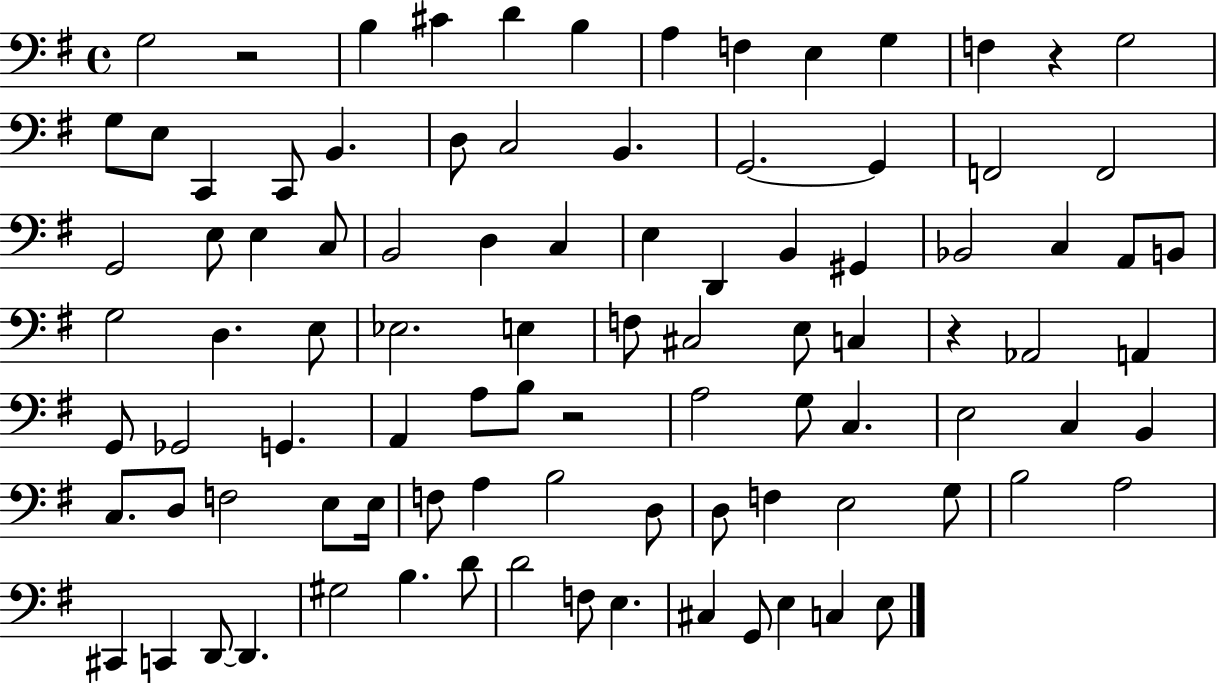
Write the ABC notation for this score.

X:1
T:
M:C
L:1/8
K:G clef=bass
G,4 z4 | B,2 ^C2 D2 B,2 | A,2 =F,2 E,2 G,2 | =F,2 z2 G,4 |
G, E, C,,2 C,, B,,3 | D, C,4 B,,3 | G,,6- G,,2 | =F,,4 =F,,4 |
G,,4 E, E,2 C, | B,,4 D,2 C,2 | E,2 D,,2 B,,2 ^G,,2 | _B,,4 C,2 A,, =B,, |
G,4 D,3 E, | _E,6 =E,2 | =F, ^C,4 E, =C,2 | z2 _A,,4 =A,,2 |
G,, _G,,4 =G,,3 | A,,2 A, B, z4 | A,4 G, C,3 | E,4 C,2 B,,2 |
C,3/2 D, =F,4 E, E,/2 | =F, A,2 B,4 D, | D, =F,2 E,4 G, | B,4 A,4 |
^C,,2 =C,,2 D,,- D,,3 | ^G,4 B,3 D | D4 =F, E,3 | ^C,2 G,, E,2 =C,2 E, |]